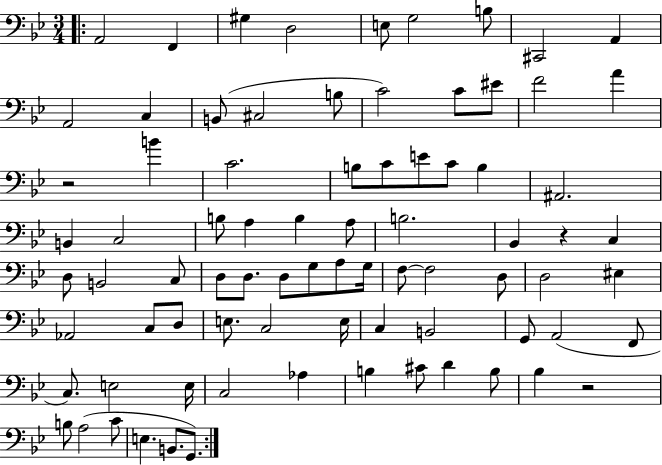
X:1
T:
M:3/4
L:1/8
K:Bb clef=bass
|: A,,4 F,,2 | ^G,2 D,4 | =E, G,4 =B, | ^C,,4 A,,2 |
A,,4 C,2 | (=B,, ^C,4 =B, | C4) C ^E | F4 A2 |
z4 =B2 | C6 | =B, C =E C =B,2 | ^A,,6 |
=B,,2 C,4 | =B, A,2 =B,2 A, | =B,6 | B,,2 z2 C,2 |
D, =B,,4 C, | D, D,3/2 D, G, A, G,/2 | F,- F,4 D, | D,4 ^E,2 |
_A,,4 C, D, | =E,3/2 C,4 =E,/2 | C,2 =B,,4 | G,, (A,,4 F,, |
C,3/2) =E,4 =E,/2 | C,4 _A,2 | =B,2 ^C D2 =B, | B,2 z4 |
=B, (A,4 C | =E,3 =B,,3/2 G,,3/2) :|